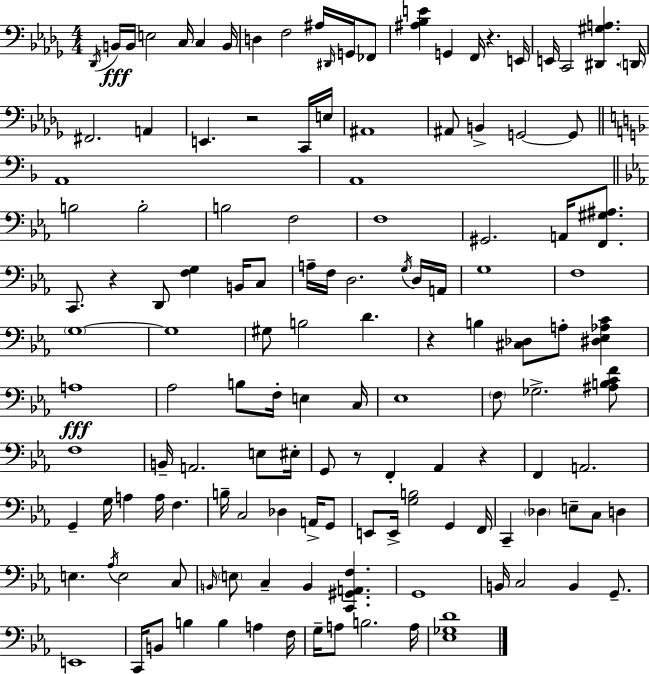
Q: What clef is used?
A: bass